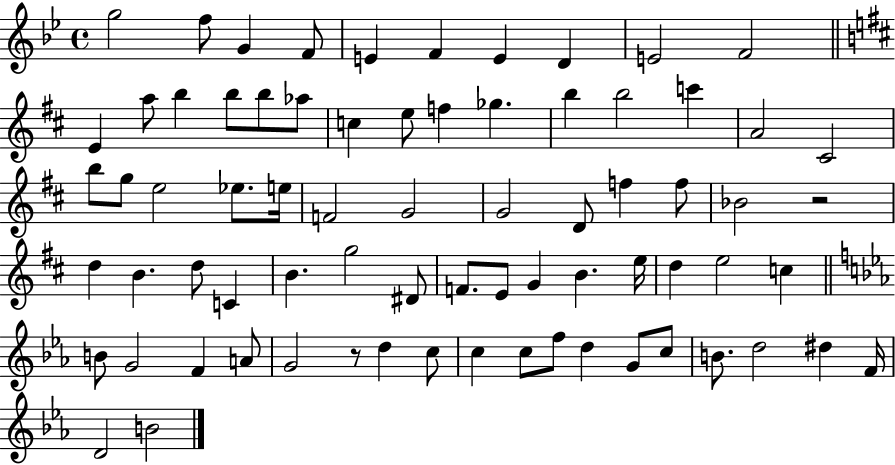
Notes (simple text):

G5/h F5/e G4/q F4/e E4/q F4/q E4/q D4/q E4/h F4/h E4/q A5/e B5/q B5/e B5/e Ab5/e C5/q E5/e F5/q Gb5/q. B5/q B5/h C6/q A4/h C#4/h B5/e G5/e E5/h Eb5/e. E5/s F4/h G4/h G4/h D4/e F5/q F5/e Bb4/h R/h D5/q B4/q. D5/e C4/q B4/q. G5/h D#4/e F4/e. E4/e G4/q B4/q. E5/s D5/q E5/h C5/q B4/e G4/h F4/q A4/e G4/h R/e D5/q C5/e C5/q C5/e F5/e D5/q G4/e C5/e B4/e. D5/h D#5/q F4/s D4/h B4/h